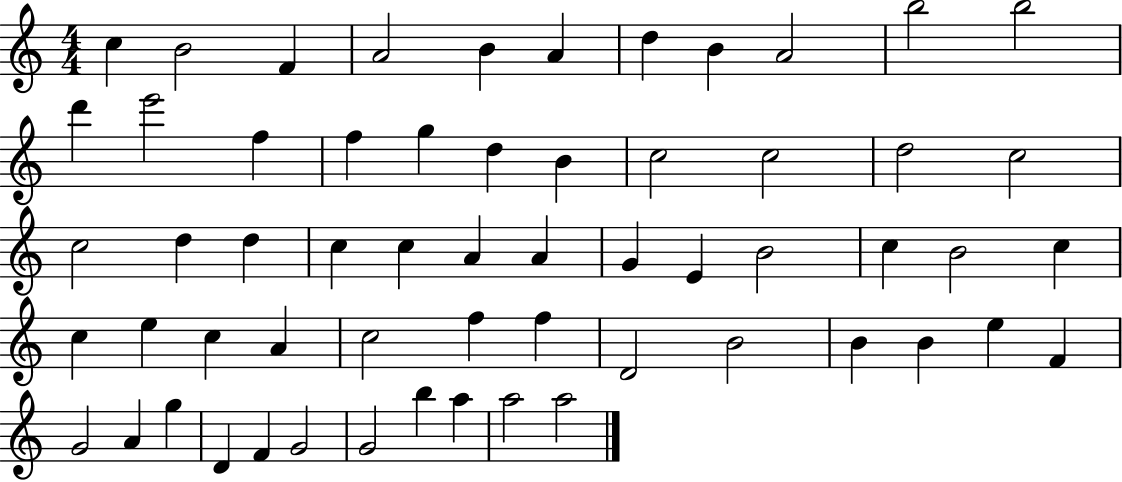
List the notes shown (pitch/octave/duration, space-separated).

C5/q B4/h F4/q A4/h B4/q A4/q D5/q B4/q A4/h B5/h B5/h D6/q E6/h F5/q F5/q G5/q D5/q B4/q C5/h C5/h D5/h C5/h C5/h D5/q D5/q C5/q C5/q A4/q A4/q G4/q E4/q B4/h C5/q B4/h C5/q C5/q E5/q C5/q A4/q C5/h F5/q F5/q D4/h B4/h B4/q B4/q E5/q F4/q G4/h A4/q G5/q D4/q F4/q G4/h G4/h B5/q A5/q A5/h A5/h